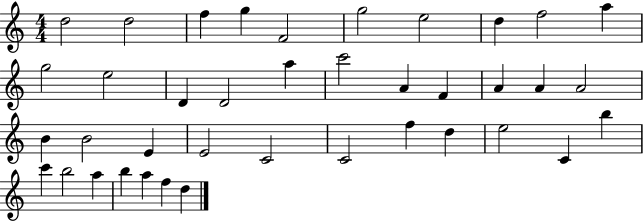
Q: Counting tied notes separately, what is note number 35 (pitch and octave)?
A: A5